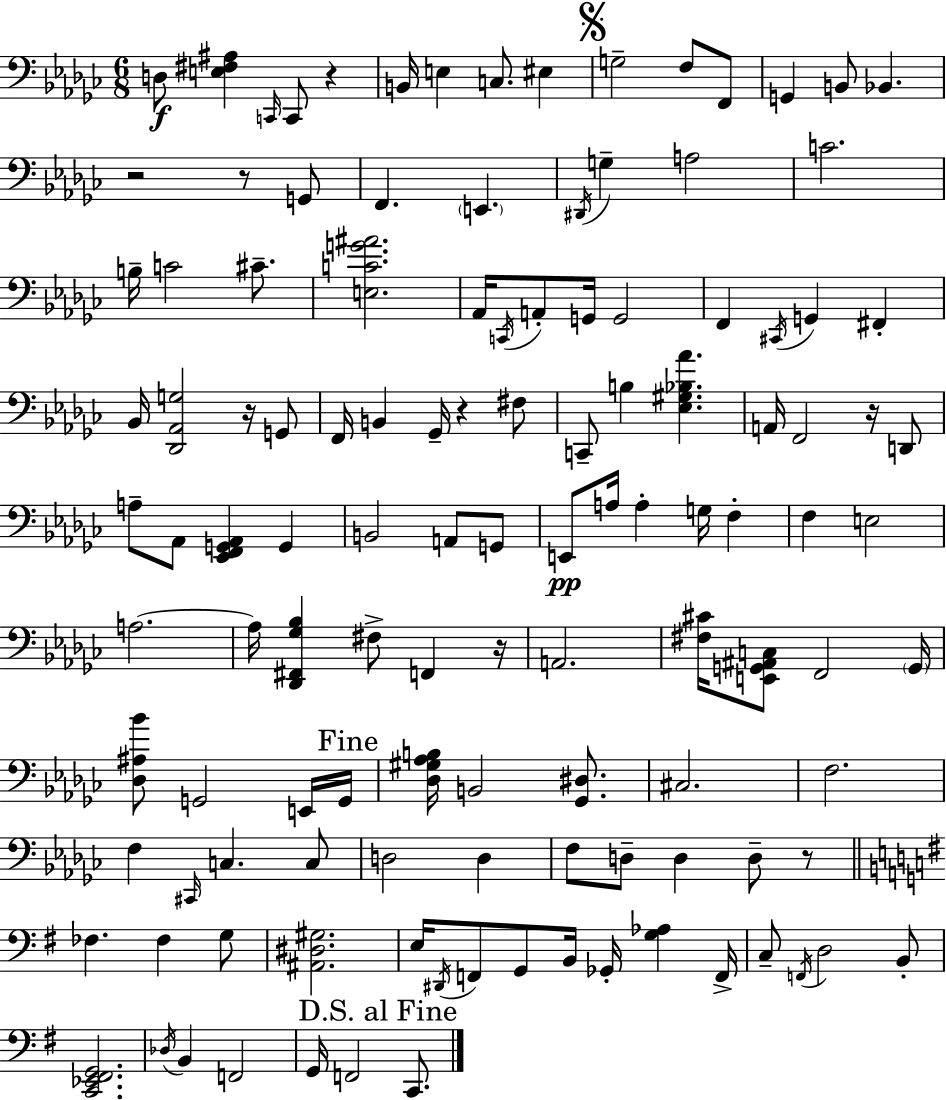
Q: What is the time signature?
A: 6/8